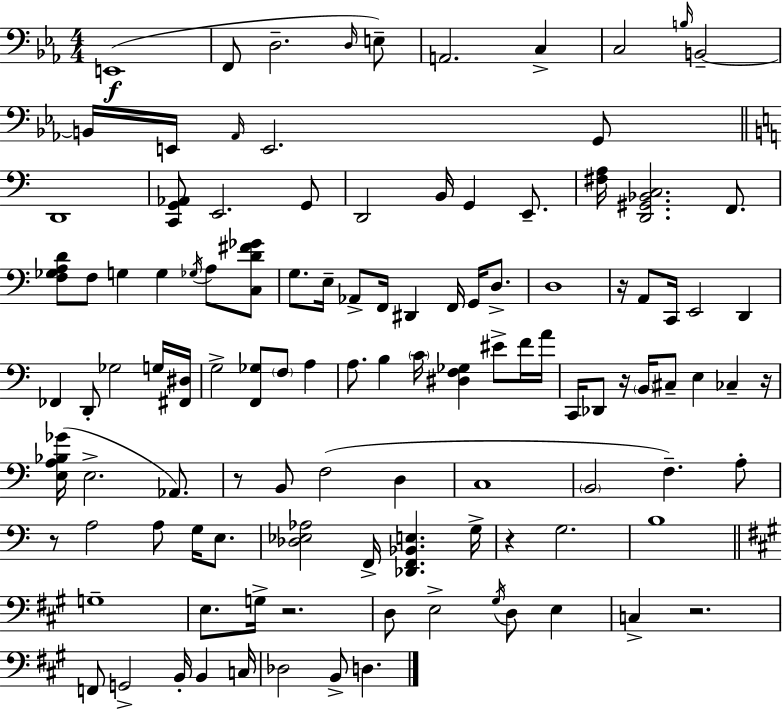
{
  \clef bass
  \numericTimeSignature
  \time 4/4
  \key ees \major
  e,1(\f | f,8 d2.-- \grace { d16 }) e8-- | a,2. c4-> | c2 \grace { b16 } b,2--~ | \break b,16 e,16 \grace { aes,16 } e,2. g,8 | \bar "||" \break \key c \major d,1 | <c, g, aes,>8 e,2. g,8 | d,2 b,16 g,4 e,8.-- | <fis a>16 <d, gis, bes, c>2. f,8. | \break <f ges a d'>8 f8 g4 g4 \acciaccatura { ges16 } a8 <c d' fis' ges'>8 | g8. e16-- aes,8-> f,16 dis,4 f,16 g,16 d8.-> | d1 | r16 a,8 c,16 e,2 d,4 | \break fes,4 d,8-. ges2 g16 <fis, dis>16 | g2-> <f, ges>8 \parenthesize f8 a4 | a8. b4 \parenthesize c'16 <dis f ges>4 eis'8-> f'16 a'16 | c,16 des,8 r16 \parenthesize b,16 cis8-- e4 ces4-- r16 | \break <e a bes ges'>16( e2.-> aes,8.) | r8 b,8 f2( d4 | c1 | \parenthesize b,2 f4.--) a8-. | \break r8 a2 a8 g16 e8. | <des ees aes>2 f,16-> <des, f, bes, e>4. g16-> | r4 g2. | b1 | \break \bar "||" \break \key a \major g1-- | e8. g16-> r2. | d8 e2-> \acciaccatura { gis16 } d8 e4 | c4-> r2. | \break f,8 g,2-> b,16-. b,4 c16 | des2 b,8-> d4. | \bar "|."
}